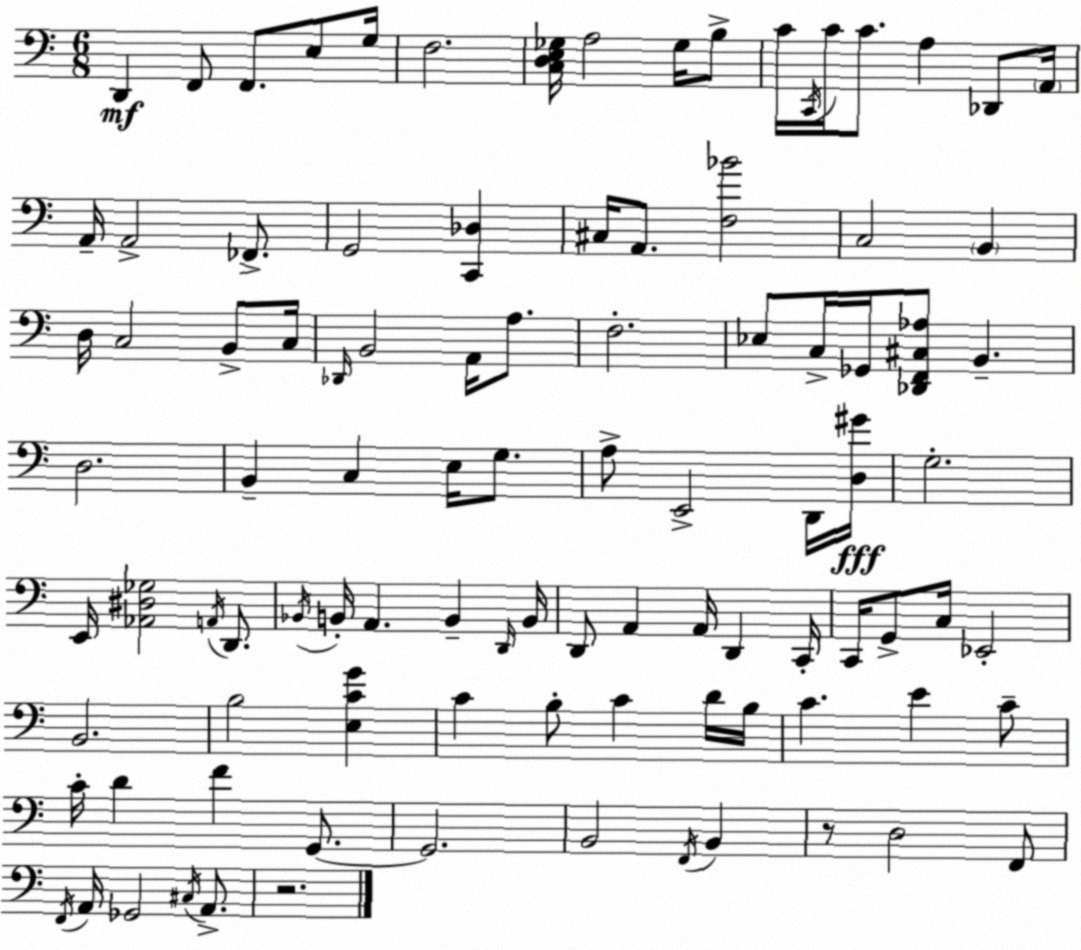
X:1
T:
M:6/8
L:1/8
K:C clef=bass
!mf!D,,2 F,, F,,3/2 E, G,/2 | F,6 | [C,D,E,_G,]/2 A,4 _G,/2 !accent!B, | C/2 {/C,,/2} C/2 C3/2 A,2 _D,, A,,/2 |
!tenuto!A,,/2 !accent!A,,4 !accent!_F,,3/2 | G,,4 [C,,_D,]2 | ^C,/2 A,,3/2 [F,_B]4 | C,4 B,,2 |
D,/2 C,4 !accent!B,, C,/2 | {_D,,/2} B,,4 A,,/2 A,3/2 | .F,6 | _E, !accent!C,/2 _G,,/2 [_D,,F,,^C,_A,] !tenuto!B,,3 |
D,6 | !tenuto!B,,2 C,2 E,/2 G,3/2 | !accent!A, !accent!E,,4 D,,/2 !fff![D,^G]/2 | .G,6 |
E,,/2 [_A,,^D,_G,]4 {/=A,,/2} =D,,3/2 | {/_B,,/2} .=B,,/2 A,,3 !tenuto!=B,,2 {D,,/2} =B,,/2 | D,, A,,2 A,,/2 D,,2 .C,,/2 | C,,/2 !accent!G,, C,/2 ._E,,4 |
B,,6 | B,4 [E,CG]2 | C2 .B, C2 D/2 B,/2 | C3 E2 !tenuto!C |
.C/2 D2 F2 G,,3/2- | G,,6 | B,,4 {/F,,/2} B,,2 | z D,4 F,, |
{/F,,/2} A,,/2 _G,,4 {/^C,/2} !accent!A,,3/2 | z6 |]